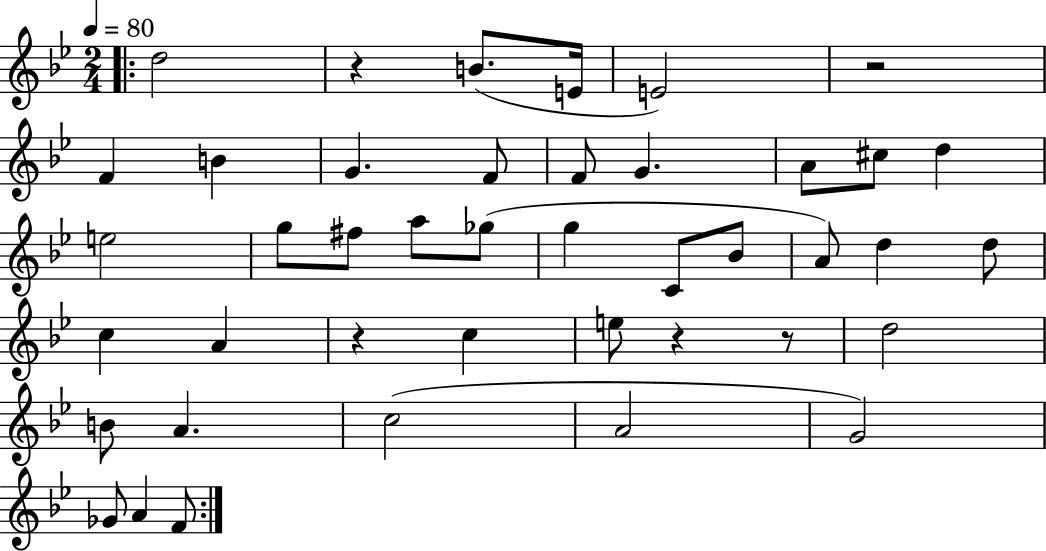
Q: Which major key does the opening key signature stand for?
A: Bb major